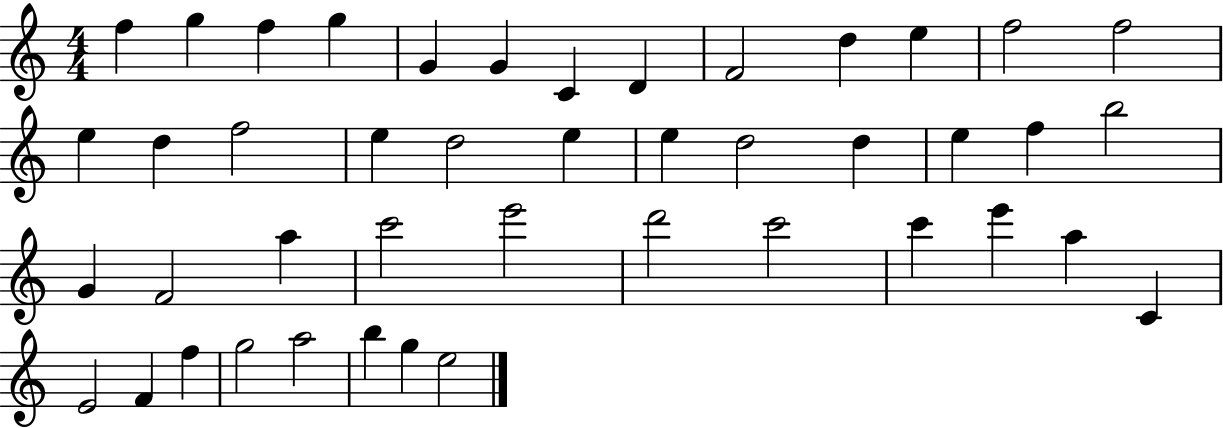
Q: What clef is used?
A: treble